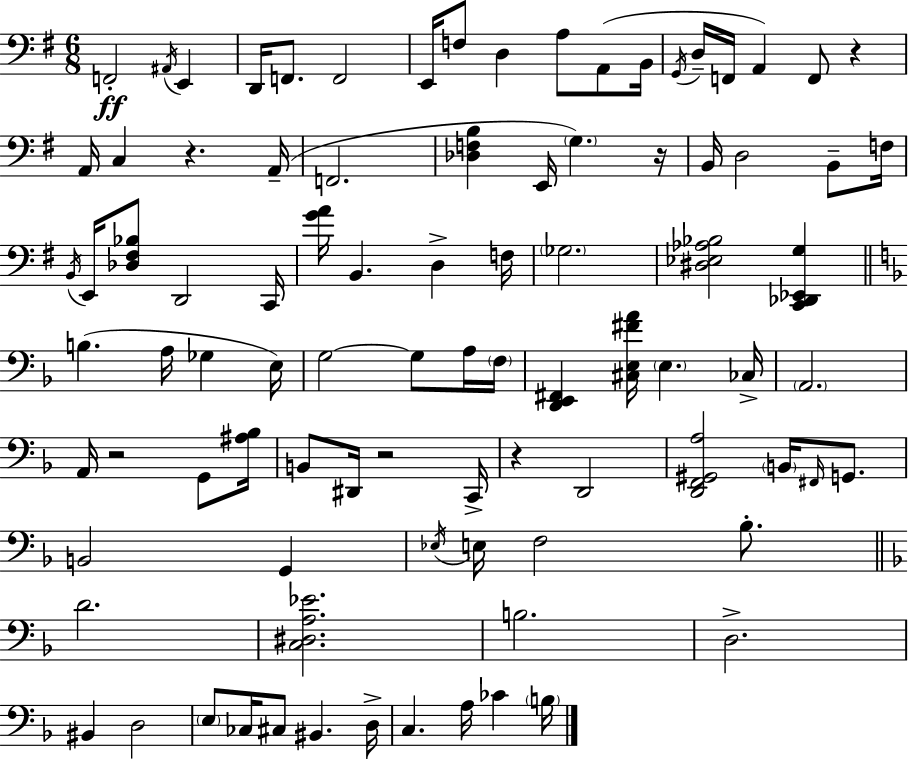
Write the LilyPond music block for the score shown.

{
  \clef bass
  \numericTimeSignature
  \time 6/8
  \key e \minor
  f,2-.\ff \acciaccatura { ais,16 } e,4 | d,16 f,8. f,2 | e,16 f8 d4 a8 a,8( b,16 | \acciaccatura { g,16 } d16-- f,16 a,4) f,8 r4 | \break a,16 c4 r4. a,16--( | f,2. | <des f b>4 e,16 \parenthesize g4.) r16 | b,16 d2 b,8-- f16 | \break \acciaccatura { b,16 } e,16 <des fis bes>8 d,2 c,16 | <g' a'>16 b,4. d4-> f16 | \parenthesize ges2. | <dis ees aes bes>2 <c, des, ees, g>4 | \break \bar "||" \break \key f \major b4.( a16 ges4 e16) | g2~ g8 a16 \parenthesize f16 | <d, e, fis,>4 <cis e fis' a'>16 \parenthesize e4. ces16-> | \parenthesize a,2. | \break a,16 r2 g,8 <ais bes>16 | b,8 dis,16 r2 c,16-> | r4 d,2 | <d, f, gis, a>2 \parenthesize b,16 \grace { fis,16 } g,8. | \break b,2 g,4 | \acciaccatura { ees16 } e16 f2 bes8.-. | \bar "||" \break \key f \major d'2. | <c dis a ees'>2. | b2. | d2.-> | \break bis,4 d2 | \parenthesize e8 ces16 cis8 bis,4. d16-> | c4. a16 ces'4 \parenthesize b16 | \bar "|."
}